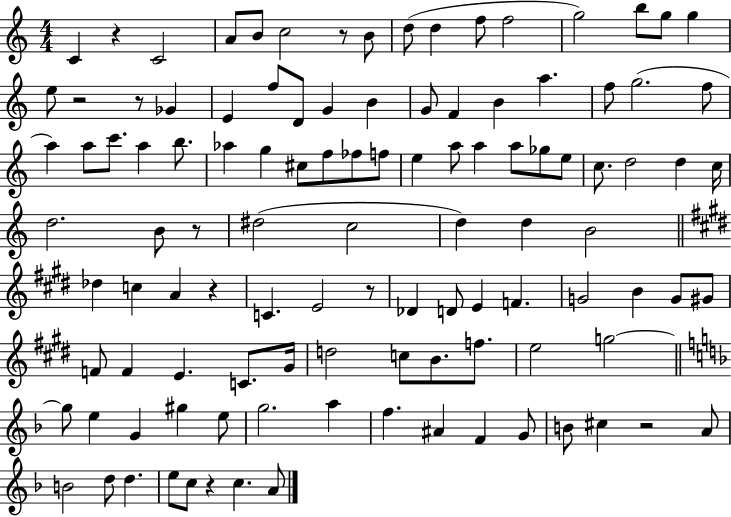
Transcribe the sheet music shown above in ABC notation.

X:1
T:
M:4/4
L:1/8
K:C
C2 z2 C4 | A B c4 z B | (d d2 f f4 | g4) b g g2 |
e z4 z _G2 | E2 f D G2 B2 | G F2 B2 a3 | f (g6 f |
a2) a c'3/2 a2 b3/2 | _a2 g2 ^c f _f =f | e2 a a2 a _g e | c3/2 d4 d2 c/2 |
d6 B z | (^d4 c4 | d2) d2 B4 ||
K:E
_d2 =c2 A2 z2 | =C3 E4 z | _D2 =D E2 =F3 | =G4 B2 =G ^G |
=F =F2 E3 =C3/2 G/2 | =d4 =c B3/2 =f3/2 | e4 =g4- ||
K:F
g e2 G2 ^g2 e | g6 a2 | f3 ^A2 F2 G | =B ^c2 z4 A |
=B4 d d3 | e c z2 c3 A |]